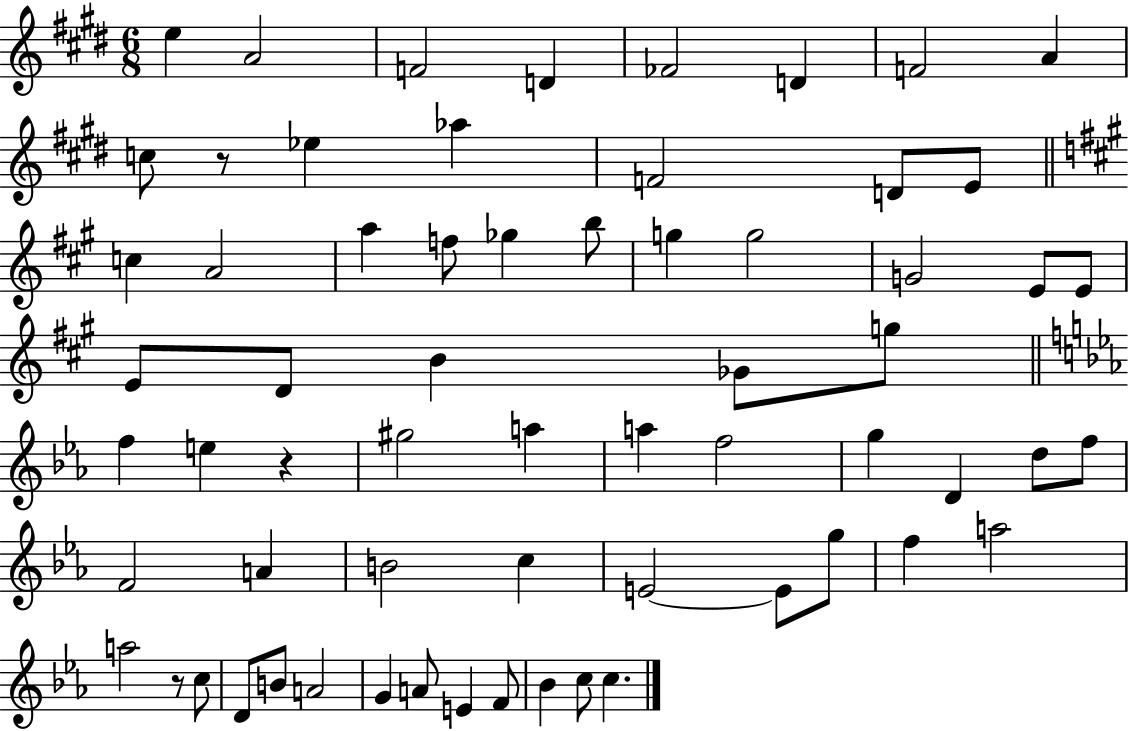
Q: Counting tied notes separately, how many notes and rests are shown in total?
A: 64